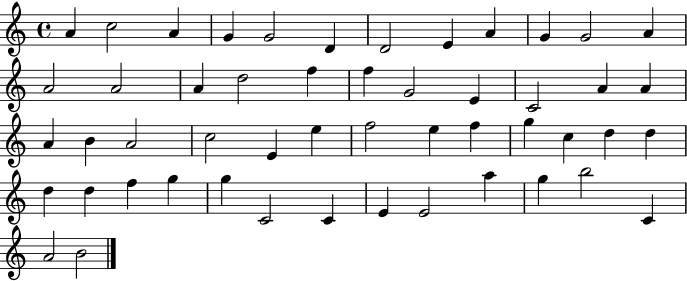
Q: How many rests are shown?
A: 0